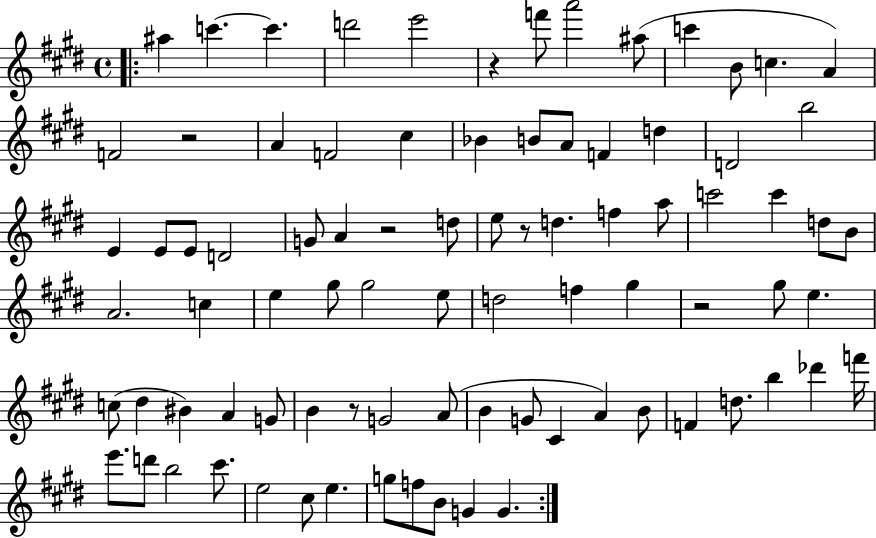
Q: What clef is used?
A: treble